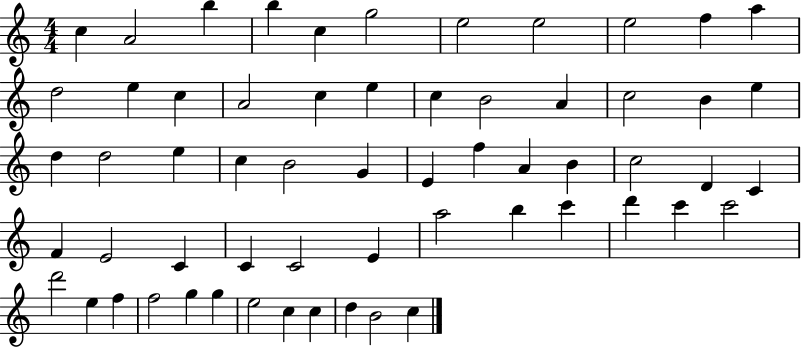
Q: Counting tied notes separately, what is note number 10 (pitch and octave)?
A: F5